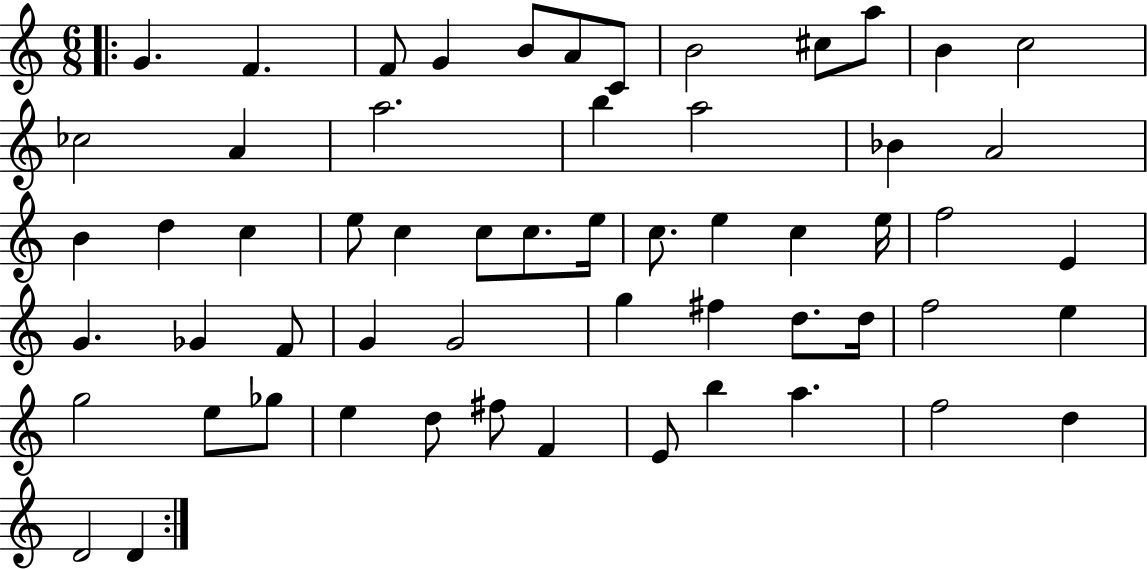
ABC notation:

X:1
T:
M:6/8
L:1/8
K:C
|: G3 F3 | F G2 B A C | B4 ^c a | B2 c4 |
_c4 A2 | a6 | b2 a4 | _B2 A4 |
B2 d2 c2 | e c2 c c3/2 e/2 | c3/2 e2 c2 e/2 | f4 E2 |
G3 _G2 F | G2 G4 | g2 ^f2 d3/2 d/2 | f4 e2 |
g4 e _g | e2 d ^f =F2 | E b2 a3 | f4 d2 |
D4 D2 :|